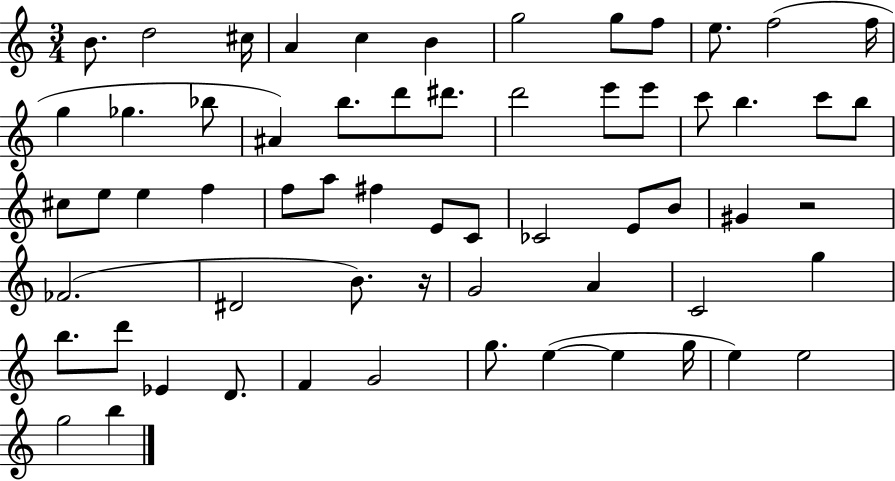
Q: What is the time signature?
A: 3/4